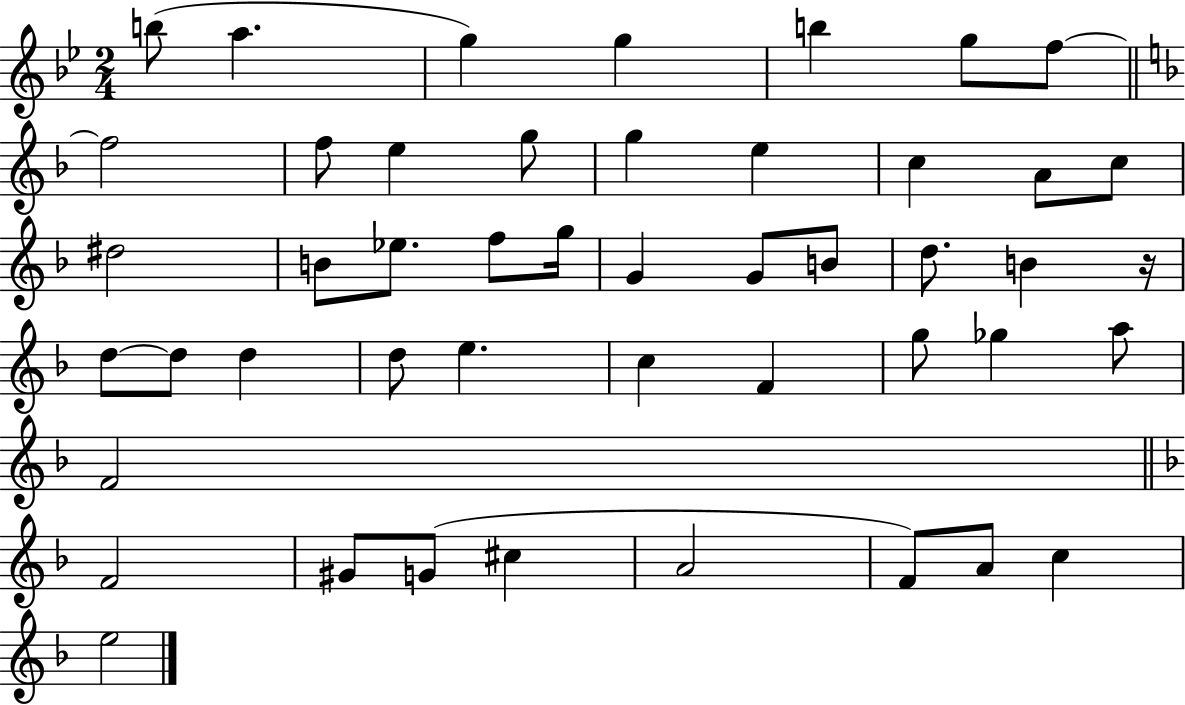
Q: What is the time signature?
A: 2/4